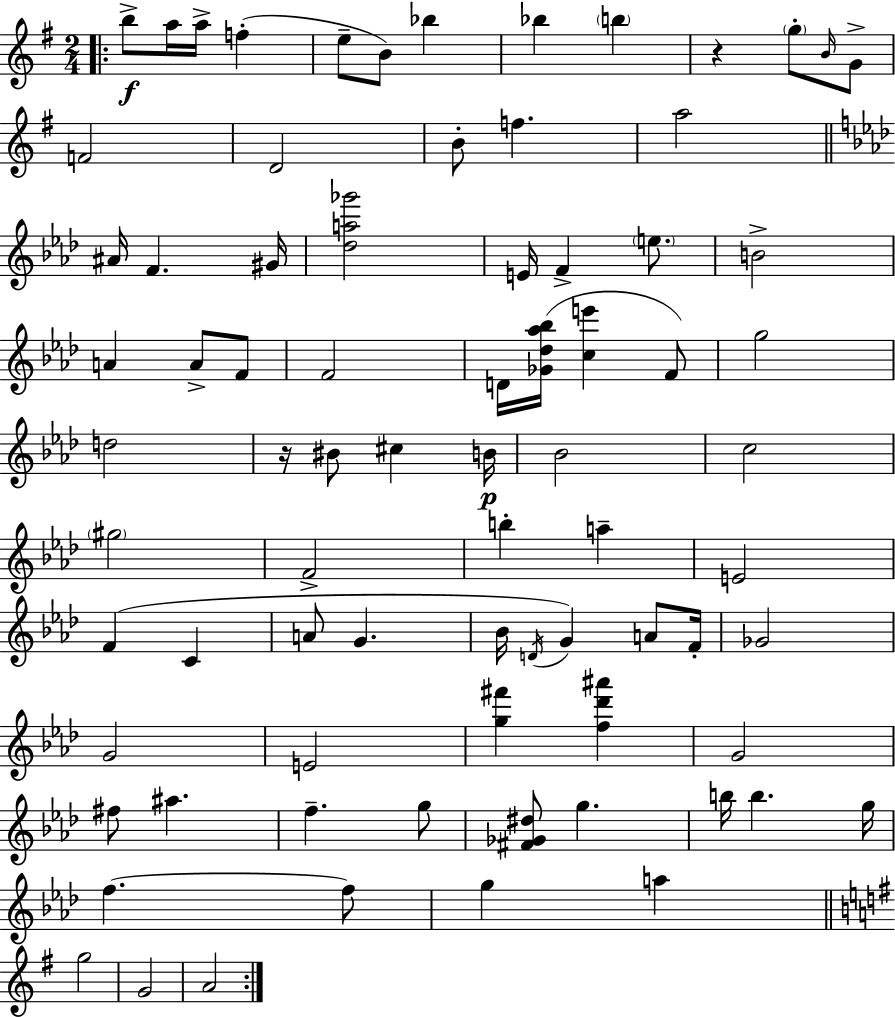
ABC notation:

X:1
T:
M:2/4
L:1/8
K:Em
|: !f!!accent!b a/2 !accent!a/2 (.=f2 | !tenuto!e B) _b2 | _b2 =b2 | z2 .g {B/2} !accent!G |
=F4 | D4 | .B =f3 | a4 ||
K:Fm
^A/2 F3 ^G/2 | [d=a_g']4 | =E/2 !accent!F2 =e3/2 | !accent!=B4 |
=A2 !accent!=A F | F4 | =D/2 ([_G_dab]/2 [c=e']2 F) | g4 |
=d4 | z/2 ^B ^c2 !p!=B/2 | B4 | c4 |
^g4 | !accent!F4 | .=b2 !tenuto!=a2 | =E4 |
(F2 C2 | =A G3 | B/2 {/=D/2} G2) =A .F/2 | _G4 |
G4 | =E4 | [g^f']2 [=fd'^a']2 | G4 |
^f ^a3 | !tenuto!f3 g | [^F_G^d] =g3 | =b/2 =b3 g/2 |
f3- f | g2 =a2 ||
K:G
g4 | G4 | A4 :|